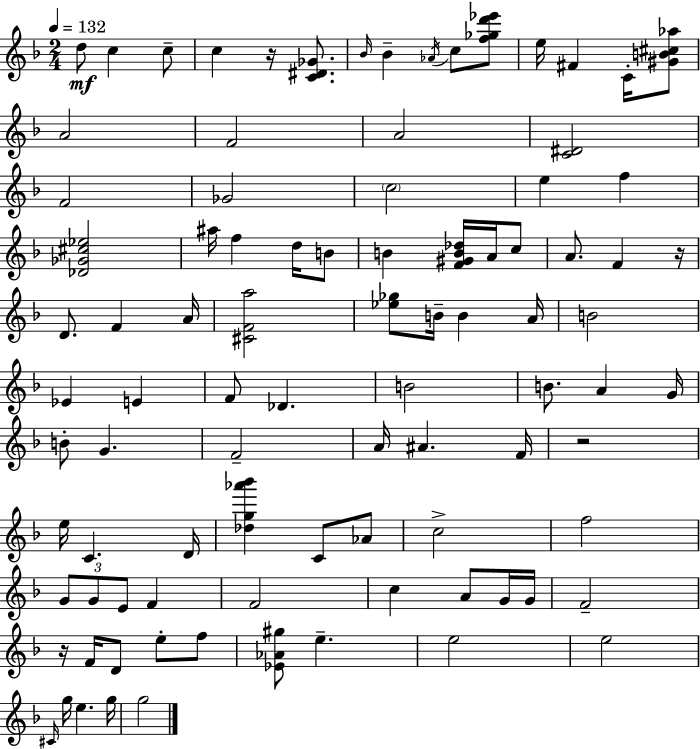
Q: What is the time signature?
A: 2/4